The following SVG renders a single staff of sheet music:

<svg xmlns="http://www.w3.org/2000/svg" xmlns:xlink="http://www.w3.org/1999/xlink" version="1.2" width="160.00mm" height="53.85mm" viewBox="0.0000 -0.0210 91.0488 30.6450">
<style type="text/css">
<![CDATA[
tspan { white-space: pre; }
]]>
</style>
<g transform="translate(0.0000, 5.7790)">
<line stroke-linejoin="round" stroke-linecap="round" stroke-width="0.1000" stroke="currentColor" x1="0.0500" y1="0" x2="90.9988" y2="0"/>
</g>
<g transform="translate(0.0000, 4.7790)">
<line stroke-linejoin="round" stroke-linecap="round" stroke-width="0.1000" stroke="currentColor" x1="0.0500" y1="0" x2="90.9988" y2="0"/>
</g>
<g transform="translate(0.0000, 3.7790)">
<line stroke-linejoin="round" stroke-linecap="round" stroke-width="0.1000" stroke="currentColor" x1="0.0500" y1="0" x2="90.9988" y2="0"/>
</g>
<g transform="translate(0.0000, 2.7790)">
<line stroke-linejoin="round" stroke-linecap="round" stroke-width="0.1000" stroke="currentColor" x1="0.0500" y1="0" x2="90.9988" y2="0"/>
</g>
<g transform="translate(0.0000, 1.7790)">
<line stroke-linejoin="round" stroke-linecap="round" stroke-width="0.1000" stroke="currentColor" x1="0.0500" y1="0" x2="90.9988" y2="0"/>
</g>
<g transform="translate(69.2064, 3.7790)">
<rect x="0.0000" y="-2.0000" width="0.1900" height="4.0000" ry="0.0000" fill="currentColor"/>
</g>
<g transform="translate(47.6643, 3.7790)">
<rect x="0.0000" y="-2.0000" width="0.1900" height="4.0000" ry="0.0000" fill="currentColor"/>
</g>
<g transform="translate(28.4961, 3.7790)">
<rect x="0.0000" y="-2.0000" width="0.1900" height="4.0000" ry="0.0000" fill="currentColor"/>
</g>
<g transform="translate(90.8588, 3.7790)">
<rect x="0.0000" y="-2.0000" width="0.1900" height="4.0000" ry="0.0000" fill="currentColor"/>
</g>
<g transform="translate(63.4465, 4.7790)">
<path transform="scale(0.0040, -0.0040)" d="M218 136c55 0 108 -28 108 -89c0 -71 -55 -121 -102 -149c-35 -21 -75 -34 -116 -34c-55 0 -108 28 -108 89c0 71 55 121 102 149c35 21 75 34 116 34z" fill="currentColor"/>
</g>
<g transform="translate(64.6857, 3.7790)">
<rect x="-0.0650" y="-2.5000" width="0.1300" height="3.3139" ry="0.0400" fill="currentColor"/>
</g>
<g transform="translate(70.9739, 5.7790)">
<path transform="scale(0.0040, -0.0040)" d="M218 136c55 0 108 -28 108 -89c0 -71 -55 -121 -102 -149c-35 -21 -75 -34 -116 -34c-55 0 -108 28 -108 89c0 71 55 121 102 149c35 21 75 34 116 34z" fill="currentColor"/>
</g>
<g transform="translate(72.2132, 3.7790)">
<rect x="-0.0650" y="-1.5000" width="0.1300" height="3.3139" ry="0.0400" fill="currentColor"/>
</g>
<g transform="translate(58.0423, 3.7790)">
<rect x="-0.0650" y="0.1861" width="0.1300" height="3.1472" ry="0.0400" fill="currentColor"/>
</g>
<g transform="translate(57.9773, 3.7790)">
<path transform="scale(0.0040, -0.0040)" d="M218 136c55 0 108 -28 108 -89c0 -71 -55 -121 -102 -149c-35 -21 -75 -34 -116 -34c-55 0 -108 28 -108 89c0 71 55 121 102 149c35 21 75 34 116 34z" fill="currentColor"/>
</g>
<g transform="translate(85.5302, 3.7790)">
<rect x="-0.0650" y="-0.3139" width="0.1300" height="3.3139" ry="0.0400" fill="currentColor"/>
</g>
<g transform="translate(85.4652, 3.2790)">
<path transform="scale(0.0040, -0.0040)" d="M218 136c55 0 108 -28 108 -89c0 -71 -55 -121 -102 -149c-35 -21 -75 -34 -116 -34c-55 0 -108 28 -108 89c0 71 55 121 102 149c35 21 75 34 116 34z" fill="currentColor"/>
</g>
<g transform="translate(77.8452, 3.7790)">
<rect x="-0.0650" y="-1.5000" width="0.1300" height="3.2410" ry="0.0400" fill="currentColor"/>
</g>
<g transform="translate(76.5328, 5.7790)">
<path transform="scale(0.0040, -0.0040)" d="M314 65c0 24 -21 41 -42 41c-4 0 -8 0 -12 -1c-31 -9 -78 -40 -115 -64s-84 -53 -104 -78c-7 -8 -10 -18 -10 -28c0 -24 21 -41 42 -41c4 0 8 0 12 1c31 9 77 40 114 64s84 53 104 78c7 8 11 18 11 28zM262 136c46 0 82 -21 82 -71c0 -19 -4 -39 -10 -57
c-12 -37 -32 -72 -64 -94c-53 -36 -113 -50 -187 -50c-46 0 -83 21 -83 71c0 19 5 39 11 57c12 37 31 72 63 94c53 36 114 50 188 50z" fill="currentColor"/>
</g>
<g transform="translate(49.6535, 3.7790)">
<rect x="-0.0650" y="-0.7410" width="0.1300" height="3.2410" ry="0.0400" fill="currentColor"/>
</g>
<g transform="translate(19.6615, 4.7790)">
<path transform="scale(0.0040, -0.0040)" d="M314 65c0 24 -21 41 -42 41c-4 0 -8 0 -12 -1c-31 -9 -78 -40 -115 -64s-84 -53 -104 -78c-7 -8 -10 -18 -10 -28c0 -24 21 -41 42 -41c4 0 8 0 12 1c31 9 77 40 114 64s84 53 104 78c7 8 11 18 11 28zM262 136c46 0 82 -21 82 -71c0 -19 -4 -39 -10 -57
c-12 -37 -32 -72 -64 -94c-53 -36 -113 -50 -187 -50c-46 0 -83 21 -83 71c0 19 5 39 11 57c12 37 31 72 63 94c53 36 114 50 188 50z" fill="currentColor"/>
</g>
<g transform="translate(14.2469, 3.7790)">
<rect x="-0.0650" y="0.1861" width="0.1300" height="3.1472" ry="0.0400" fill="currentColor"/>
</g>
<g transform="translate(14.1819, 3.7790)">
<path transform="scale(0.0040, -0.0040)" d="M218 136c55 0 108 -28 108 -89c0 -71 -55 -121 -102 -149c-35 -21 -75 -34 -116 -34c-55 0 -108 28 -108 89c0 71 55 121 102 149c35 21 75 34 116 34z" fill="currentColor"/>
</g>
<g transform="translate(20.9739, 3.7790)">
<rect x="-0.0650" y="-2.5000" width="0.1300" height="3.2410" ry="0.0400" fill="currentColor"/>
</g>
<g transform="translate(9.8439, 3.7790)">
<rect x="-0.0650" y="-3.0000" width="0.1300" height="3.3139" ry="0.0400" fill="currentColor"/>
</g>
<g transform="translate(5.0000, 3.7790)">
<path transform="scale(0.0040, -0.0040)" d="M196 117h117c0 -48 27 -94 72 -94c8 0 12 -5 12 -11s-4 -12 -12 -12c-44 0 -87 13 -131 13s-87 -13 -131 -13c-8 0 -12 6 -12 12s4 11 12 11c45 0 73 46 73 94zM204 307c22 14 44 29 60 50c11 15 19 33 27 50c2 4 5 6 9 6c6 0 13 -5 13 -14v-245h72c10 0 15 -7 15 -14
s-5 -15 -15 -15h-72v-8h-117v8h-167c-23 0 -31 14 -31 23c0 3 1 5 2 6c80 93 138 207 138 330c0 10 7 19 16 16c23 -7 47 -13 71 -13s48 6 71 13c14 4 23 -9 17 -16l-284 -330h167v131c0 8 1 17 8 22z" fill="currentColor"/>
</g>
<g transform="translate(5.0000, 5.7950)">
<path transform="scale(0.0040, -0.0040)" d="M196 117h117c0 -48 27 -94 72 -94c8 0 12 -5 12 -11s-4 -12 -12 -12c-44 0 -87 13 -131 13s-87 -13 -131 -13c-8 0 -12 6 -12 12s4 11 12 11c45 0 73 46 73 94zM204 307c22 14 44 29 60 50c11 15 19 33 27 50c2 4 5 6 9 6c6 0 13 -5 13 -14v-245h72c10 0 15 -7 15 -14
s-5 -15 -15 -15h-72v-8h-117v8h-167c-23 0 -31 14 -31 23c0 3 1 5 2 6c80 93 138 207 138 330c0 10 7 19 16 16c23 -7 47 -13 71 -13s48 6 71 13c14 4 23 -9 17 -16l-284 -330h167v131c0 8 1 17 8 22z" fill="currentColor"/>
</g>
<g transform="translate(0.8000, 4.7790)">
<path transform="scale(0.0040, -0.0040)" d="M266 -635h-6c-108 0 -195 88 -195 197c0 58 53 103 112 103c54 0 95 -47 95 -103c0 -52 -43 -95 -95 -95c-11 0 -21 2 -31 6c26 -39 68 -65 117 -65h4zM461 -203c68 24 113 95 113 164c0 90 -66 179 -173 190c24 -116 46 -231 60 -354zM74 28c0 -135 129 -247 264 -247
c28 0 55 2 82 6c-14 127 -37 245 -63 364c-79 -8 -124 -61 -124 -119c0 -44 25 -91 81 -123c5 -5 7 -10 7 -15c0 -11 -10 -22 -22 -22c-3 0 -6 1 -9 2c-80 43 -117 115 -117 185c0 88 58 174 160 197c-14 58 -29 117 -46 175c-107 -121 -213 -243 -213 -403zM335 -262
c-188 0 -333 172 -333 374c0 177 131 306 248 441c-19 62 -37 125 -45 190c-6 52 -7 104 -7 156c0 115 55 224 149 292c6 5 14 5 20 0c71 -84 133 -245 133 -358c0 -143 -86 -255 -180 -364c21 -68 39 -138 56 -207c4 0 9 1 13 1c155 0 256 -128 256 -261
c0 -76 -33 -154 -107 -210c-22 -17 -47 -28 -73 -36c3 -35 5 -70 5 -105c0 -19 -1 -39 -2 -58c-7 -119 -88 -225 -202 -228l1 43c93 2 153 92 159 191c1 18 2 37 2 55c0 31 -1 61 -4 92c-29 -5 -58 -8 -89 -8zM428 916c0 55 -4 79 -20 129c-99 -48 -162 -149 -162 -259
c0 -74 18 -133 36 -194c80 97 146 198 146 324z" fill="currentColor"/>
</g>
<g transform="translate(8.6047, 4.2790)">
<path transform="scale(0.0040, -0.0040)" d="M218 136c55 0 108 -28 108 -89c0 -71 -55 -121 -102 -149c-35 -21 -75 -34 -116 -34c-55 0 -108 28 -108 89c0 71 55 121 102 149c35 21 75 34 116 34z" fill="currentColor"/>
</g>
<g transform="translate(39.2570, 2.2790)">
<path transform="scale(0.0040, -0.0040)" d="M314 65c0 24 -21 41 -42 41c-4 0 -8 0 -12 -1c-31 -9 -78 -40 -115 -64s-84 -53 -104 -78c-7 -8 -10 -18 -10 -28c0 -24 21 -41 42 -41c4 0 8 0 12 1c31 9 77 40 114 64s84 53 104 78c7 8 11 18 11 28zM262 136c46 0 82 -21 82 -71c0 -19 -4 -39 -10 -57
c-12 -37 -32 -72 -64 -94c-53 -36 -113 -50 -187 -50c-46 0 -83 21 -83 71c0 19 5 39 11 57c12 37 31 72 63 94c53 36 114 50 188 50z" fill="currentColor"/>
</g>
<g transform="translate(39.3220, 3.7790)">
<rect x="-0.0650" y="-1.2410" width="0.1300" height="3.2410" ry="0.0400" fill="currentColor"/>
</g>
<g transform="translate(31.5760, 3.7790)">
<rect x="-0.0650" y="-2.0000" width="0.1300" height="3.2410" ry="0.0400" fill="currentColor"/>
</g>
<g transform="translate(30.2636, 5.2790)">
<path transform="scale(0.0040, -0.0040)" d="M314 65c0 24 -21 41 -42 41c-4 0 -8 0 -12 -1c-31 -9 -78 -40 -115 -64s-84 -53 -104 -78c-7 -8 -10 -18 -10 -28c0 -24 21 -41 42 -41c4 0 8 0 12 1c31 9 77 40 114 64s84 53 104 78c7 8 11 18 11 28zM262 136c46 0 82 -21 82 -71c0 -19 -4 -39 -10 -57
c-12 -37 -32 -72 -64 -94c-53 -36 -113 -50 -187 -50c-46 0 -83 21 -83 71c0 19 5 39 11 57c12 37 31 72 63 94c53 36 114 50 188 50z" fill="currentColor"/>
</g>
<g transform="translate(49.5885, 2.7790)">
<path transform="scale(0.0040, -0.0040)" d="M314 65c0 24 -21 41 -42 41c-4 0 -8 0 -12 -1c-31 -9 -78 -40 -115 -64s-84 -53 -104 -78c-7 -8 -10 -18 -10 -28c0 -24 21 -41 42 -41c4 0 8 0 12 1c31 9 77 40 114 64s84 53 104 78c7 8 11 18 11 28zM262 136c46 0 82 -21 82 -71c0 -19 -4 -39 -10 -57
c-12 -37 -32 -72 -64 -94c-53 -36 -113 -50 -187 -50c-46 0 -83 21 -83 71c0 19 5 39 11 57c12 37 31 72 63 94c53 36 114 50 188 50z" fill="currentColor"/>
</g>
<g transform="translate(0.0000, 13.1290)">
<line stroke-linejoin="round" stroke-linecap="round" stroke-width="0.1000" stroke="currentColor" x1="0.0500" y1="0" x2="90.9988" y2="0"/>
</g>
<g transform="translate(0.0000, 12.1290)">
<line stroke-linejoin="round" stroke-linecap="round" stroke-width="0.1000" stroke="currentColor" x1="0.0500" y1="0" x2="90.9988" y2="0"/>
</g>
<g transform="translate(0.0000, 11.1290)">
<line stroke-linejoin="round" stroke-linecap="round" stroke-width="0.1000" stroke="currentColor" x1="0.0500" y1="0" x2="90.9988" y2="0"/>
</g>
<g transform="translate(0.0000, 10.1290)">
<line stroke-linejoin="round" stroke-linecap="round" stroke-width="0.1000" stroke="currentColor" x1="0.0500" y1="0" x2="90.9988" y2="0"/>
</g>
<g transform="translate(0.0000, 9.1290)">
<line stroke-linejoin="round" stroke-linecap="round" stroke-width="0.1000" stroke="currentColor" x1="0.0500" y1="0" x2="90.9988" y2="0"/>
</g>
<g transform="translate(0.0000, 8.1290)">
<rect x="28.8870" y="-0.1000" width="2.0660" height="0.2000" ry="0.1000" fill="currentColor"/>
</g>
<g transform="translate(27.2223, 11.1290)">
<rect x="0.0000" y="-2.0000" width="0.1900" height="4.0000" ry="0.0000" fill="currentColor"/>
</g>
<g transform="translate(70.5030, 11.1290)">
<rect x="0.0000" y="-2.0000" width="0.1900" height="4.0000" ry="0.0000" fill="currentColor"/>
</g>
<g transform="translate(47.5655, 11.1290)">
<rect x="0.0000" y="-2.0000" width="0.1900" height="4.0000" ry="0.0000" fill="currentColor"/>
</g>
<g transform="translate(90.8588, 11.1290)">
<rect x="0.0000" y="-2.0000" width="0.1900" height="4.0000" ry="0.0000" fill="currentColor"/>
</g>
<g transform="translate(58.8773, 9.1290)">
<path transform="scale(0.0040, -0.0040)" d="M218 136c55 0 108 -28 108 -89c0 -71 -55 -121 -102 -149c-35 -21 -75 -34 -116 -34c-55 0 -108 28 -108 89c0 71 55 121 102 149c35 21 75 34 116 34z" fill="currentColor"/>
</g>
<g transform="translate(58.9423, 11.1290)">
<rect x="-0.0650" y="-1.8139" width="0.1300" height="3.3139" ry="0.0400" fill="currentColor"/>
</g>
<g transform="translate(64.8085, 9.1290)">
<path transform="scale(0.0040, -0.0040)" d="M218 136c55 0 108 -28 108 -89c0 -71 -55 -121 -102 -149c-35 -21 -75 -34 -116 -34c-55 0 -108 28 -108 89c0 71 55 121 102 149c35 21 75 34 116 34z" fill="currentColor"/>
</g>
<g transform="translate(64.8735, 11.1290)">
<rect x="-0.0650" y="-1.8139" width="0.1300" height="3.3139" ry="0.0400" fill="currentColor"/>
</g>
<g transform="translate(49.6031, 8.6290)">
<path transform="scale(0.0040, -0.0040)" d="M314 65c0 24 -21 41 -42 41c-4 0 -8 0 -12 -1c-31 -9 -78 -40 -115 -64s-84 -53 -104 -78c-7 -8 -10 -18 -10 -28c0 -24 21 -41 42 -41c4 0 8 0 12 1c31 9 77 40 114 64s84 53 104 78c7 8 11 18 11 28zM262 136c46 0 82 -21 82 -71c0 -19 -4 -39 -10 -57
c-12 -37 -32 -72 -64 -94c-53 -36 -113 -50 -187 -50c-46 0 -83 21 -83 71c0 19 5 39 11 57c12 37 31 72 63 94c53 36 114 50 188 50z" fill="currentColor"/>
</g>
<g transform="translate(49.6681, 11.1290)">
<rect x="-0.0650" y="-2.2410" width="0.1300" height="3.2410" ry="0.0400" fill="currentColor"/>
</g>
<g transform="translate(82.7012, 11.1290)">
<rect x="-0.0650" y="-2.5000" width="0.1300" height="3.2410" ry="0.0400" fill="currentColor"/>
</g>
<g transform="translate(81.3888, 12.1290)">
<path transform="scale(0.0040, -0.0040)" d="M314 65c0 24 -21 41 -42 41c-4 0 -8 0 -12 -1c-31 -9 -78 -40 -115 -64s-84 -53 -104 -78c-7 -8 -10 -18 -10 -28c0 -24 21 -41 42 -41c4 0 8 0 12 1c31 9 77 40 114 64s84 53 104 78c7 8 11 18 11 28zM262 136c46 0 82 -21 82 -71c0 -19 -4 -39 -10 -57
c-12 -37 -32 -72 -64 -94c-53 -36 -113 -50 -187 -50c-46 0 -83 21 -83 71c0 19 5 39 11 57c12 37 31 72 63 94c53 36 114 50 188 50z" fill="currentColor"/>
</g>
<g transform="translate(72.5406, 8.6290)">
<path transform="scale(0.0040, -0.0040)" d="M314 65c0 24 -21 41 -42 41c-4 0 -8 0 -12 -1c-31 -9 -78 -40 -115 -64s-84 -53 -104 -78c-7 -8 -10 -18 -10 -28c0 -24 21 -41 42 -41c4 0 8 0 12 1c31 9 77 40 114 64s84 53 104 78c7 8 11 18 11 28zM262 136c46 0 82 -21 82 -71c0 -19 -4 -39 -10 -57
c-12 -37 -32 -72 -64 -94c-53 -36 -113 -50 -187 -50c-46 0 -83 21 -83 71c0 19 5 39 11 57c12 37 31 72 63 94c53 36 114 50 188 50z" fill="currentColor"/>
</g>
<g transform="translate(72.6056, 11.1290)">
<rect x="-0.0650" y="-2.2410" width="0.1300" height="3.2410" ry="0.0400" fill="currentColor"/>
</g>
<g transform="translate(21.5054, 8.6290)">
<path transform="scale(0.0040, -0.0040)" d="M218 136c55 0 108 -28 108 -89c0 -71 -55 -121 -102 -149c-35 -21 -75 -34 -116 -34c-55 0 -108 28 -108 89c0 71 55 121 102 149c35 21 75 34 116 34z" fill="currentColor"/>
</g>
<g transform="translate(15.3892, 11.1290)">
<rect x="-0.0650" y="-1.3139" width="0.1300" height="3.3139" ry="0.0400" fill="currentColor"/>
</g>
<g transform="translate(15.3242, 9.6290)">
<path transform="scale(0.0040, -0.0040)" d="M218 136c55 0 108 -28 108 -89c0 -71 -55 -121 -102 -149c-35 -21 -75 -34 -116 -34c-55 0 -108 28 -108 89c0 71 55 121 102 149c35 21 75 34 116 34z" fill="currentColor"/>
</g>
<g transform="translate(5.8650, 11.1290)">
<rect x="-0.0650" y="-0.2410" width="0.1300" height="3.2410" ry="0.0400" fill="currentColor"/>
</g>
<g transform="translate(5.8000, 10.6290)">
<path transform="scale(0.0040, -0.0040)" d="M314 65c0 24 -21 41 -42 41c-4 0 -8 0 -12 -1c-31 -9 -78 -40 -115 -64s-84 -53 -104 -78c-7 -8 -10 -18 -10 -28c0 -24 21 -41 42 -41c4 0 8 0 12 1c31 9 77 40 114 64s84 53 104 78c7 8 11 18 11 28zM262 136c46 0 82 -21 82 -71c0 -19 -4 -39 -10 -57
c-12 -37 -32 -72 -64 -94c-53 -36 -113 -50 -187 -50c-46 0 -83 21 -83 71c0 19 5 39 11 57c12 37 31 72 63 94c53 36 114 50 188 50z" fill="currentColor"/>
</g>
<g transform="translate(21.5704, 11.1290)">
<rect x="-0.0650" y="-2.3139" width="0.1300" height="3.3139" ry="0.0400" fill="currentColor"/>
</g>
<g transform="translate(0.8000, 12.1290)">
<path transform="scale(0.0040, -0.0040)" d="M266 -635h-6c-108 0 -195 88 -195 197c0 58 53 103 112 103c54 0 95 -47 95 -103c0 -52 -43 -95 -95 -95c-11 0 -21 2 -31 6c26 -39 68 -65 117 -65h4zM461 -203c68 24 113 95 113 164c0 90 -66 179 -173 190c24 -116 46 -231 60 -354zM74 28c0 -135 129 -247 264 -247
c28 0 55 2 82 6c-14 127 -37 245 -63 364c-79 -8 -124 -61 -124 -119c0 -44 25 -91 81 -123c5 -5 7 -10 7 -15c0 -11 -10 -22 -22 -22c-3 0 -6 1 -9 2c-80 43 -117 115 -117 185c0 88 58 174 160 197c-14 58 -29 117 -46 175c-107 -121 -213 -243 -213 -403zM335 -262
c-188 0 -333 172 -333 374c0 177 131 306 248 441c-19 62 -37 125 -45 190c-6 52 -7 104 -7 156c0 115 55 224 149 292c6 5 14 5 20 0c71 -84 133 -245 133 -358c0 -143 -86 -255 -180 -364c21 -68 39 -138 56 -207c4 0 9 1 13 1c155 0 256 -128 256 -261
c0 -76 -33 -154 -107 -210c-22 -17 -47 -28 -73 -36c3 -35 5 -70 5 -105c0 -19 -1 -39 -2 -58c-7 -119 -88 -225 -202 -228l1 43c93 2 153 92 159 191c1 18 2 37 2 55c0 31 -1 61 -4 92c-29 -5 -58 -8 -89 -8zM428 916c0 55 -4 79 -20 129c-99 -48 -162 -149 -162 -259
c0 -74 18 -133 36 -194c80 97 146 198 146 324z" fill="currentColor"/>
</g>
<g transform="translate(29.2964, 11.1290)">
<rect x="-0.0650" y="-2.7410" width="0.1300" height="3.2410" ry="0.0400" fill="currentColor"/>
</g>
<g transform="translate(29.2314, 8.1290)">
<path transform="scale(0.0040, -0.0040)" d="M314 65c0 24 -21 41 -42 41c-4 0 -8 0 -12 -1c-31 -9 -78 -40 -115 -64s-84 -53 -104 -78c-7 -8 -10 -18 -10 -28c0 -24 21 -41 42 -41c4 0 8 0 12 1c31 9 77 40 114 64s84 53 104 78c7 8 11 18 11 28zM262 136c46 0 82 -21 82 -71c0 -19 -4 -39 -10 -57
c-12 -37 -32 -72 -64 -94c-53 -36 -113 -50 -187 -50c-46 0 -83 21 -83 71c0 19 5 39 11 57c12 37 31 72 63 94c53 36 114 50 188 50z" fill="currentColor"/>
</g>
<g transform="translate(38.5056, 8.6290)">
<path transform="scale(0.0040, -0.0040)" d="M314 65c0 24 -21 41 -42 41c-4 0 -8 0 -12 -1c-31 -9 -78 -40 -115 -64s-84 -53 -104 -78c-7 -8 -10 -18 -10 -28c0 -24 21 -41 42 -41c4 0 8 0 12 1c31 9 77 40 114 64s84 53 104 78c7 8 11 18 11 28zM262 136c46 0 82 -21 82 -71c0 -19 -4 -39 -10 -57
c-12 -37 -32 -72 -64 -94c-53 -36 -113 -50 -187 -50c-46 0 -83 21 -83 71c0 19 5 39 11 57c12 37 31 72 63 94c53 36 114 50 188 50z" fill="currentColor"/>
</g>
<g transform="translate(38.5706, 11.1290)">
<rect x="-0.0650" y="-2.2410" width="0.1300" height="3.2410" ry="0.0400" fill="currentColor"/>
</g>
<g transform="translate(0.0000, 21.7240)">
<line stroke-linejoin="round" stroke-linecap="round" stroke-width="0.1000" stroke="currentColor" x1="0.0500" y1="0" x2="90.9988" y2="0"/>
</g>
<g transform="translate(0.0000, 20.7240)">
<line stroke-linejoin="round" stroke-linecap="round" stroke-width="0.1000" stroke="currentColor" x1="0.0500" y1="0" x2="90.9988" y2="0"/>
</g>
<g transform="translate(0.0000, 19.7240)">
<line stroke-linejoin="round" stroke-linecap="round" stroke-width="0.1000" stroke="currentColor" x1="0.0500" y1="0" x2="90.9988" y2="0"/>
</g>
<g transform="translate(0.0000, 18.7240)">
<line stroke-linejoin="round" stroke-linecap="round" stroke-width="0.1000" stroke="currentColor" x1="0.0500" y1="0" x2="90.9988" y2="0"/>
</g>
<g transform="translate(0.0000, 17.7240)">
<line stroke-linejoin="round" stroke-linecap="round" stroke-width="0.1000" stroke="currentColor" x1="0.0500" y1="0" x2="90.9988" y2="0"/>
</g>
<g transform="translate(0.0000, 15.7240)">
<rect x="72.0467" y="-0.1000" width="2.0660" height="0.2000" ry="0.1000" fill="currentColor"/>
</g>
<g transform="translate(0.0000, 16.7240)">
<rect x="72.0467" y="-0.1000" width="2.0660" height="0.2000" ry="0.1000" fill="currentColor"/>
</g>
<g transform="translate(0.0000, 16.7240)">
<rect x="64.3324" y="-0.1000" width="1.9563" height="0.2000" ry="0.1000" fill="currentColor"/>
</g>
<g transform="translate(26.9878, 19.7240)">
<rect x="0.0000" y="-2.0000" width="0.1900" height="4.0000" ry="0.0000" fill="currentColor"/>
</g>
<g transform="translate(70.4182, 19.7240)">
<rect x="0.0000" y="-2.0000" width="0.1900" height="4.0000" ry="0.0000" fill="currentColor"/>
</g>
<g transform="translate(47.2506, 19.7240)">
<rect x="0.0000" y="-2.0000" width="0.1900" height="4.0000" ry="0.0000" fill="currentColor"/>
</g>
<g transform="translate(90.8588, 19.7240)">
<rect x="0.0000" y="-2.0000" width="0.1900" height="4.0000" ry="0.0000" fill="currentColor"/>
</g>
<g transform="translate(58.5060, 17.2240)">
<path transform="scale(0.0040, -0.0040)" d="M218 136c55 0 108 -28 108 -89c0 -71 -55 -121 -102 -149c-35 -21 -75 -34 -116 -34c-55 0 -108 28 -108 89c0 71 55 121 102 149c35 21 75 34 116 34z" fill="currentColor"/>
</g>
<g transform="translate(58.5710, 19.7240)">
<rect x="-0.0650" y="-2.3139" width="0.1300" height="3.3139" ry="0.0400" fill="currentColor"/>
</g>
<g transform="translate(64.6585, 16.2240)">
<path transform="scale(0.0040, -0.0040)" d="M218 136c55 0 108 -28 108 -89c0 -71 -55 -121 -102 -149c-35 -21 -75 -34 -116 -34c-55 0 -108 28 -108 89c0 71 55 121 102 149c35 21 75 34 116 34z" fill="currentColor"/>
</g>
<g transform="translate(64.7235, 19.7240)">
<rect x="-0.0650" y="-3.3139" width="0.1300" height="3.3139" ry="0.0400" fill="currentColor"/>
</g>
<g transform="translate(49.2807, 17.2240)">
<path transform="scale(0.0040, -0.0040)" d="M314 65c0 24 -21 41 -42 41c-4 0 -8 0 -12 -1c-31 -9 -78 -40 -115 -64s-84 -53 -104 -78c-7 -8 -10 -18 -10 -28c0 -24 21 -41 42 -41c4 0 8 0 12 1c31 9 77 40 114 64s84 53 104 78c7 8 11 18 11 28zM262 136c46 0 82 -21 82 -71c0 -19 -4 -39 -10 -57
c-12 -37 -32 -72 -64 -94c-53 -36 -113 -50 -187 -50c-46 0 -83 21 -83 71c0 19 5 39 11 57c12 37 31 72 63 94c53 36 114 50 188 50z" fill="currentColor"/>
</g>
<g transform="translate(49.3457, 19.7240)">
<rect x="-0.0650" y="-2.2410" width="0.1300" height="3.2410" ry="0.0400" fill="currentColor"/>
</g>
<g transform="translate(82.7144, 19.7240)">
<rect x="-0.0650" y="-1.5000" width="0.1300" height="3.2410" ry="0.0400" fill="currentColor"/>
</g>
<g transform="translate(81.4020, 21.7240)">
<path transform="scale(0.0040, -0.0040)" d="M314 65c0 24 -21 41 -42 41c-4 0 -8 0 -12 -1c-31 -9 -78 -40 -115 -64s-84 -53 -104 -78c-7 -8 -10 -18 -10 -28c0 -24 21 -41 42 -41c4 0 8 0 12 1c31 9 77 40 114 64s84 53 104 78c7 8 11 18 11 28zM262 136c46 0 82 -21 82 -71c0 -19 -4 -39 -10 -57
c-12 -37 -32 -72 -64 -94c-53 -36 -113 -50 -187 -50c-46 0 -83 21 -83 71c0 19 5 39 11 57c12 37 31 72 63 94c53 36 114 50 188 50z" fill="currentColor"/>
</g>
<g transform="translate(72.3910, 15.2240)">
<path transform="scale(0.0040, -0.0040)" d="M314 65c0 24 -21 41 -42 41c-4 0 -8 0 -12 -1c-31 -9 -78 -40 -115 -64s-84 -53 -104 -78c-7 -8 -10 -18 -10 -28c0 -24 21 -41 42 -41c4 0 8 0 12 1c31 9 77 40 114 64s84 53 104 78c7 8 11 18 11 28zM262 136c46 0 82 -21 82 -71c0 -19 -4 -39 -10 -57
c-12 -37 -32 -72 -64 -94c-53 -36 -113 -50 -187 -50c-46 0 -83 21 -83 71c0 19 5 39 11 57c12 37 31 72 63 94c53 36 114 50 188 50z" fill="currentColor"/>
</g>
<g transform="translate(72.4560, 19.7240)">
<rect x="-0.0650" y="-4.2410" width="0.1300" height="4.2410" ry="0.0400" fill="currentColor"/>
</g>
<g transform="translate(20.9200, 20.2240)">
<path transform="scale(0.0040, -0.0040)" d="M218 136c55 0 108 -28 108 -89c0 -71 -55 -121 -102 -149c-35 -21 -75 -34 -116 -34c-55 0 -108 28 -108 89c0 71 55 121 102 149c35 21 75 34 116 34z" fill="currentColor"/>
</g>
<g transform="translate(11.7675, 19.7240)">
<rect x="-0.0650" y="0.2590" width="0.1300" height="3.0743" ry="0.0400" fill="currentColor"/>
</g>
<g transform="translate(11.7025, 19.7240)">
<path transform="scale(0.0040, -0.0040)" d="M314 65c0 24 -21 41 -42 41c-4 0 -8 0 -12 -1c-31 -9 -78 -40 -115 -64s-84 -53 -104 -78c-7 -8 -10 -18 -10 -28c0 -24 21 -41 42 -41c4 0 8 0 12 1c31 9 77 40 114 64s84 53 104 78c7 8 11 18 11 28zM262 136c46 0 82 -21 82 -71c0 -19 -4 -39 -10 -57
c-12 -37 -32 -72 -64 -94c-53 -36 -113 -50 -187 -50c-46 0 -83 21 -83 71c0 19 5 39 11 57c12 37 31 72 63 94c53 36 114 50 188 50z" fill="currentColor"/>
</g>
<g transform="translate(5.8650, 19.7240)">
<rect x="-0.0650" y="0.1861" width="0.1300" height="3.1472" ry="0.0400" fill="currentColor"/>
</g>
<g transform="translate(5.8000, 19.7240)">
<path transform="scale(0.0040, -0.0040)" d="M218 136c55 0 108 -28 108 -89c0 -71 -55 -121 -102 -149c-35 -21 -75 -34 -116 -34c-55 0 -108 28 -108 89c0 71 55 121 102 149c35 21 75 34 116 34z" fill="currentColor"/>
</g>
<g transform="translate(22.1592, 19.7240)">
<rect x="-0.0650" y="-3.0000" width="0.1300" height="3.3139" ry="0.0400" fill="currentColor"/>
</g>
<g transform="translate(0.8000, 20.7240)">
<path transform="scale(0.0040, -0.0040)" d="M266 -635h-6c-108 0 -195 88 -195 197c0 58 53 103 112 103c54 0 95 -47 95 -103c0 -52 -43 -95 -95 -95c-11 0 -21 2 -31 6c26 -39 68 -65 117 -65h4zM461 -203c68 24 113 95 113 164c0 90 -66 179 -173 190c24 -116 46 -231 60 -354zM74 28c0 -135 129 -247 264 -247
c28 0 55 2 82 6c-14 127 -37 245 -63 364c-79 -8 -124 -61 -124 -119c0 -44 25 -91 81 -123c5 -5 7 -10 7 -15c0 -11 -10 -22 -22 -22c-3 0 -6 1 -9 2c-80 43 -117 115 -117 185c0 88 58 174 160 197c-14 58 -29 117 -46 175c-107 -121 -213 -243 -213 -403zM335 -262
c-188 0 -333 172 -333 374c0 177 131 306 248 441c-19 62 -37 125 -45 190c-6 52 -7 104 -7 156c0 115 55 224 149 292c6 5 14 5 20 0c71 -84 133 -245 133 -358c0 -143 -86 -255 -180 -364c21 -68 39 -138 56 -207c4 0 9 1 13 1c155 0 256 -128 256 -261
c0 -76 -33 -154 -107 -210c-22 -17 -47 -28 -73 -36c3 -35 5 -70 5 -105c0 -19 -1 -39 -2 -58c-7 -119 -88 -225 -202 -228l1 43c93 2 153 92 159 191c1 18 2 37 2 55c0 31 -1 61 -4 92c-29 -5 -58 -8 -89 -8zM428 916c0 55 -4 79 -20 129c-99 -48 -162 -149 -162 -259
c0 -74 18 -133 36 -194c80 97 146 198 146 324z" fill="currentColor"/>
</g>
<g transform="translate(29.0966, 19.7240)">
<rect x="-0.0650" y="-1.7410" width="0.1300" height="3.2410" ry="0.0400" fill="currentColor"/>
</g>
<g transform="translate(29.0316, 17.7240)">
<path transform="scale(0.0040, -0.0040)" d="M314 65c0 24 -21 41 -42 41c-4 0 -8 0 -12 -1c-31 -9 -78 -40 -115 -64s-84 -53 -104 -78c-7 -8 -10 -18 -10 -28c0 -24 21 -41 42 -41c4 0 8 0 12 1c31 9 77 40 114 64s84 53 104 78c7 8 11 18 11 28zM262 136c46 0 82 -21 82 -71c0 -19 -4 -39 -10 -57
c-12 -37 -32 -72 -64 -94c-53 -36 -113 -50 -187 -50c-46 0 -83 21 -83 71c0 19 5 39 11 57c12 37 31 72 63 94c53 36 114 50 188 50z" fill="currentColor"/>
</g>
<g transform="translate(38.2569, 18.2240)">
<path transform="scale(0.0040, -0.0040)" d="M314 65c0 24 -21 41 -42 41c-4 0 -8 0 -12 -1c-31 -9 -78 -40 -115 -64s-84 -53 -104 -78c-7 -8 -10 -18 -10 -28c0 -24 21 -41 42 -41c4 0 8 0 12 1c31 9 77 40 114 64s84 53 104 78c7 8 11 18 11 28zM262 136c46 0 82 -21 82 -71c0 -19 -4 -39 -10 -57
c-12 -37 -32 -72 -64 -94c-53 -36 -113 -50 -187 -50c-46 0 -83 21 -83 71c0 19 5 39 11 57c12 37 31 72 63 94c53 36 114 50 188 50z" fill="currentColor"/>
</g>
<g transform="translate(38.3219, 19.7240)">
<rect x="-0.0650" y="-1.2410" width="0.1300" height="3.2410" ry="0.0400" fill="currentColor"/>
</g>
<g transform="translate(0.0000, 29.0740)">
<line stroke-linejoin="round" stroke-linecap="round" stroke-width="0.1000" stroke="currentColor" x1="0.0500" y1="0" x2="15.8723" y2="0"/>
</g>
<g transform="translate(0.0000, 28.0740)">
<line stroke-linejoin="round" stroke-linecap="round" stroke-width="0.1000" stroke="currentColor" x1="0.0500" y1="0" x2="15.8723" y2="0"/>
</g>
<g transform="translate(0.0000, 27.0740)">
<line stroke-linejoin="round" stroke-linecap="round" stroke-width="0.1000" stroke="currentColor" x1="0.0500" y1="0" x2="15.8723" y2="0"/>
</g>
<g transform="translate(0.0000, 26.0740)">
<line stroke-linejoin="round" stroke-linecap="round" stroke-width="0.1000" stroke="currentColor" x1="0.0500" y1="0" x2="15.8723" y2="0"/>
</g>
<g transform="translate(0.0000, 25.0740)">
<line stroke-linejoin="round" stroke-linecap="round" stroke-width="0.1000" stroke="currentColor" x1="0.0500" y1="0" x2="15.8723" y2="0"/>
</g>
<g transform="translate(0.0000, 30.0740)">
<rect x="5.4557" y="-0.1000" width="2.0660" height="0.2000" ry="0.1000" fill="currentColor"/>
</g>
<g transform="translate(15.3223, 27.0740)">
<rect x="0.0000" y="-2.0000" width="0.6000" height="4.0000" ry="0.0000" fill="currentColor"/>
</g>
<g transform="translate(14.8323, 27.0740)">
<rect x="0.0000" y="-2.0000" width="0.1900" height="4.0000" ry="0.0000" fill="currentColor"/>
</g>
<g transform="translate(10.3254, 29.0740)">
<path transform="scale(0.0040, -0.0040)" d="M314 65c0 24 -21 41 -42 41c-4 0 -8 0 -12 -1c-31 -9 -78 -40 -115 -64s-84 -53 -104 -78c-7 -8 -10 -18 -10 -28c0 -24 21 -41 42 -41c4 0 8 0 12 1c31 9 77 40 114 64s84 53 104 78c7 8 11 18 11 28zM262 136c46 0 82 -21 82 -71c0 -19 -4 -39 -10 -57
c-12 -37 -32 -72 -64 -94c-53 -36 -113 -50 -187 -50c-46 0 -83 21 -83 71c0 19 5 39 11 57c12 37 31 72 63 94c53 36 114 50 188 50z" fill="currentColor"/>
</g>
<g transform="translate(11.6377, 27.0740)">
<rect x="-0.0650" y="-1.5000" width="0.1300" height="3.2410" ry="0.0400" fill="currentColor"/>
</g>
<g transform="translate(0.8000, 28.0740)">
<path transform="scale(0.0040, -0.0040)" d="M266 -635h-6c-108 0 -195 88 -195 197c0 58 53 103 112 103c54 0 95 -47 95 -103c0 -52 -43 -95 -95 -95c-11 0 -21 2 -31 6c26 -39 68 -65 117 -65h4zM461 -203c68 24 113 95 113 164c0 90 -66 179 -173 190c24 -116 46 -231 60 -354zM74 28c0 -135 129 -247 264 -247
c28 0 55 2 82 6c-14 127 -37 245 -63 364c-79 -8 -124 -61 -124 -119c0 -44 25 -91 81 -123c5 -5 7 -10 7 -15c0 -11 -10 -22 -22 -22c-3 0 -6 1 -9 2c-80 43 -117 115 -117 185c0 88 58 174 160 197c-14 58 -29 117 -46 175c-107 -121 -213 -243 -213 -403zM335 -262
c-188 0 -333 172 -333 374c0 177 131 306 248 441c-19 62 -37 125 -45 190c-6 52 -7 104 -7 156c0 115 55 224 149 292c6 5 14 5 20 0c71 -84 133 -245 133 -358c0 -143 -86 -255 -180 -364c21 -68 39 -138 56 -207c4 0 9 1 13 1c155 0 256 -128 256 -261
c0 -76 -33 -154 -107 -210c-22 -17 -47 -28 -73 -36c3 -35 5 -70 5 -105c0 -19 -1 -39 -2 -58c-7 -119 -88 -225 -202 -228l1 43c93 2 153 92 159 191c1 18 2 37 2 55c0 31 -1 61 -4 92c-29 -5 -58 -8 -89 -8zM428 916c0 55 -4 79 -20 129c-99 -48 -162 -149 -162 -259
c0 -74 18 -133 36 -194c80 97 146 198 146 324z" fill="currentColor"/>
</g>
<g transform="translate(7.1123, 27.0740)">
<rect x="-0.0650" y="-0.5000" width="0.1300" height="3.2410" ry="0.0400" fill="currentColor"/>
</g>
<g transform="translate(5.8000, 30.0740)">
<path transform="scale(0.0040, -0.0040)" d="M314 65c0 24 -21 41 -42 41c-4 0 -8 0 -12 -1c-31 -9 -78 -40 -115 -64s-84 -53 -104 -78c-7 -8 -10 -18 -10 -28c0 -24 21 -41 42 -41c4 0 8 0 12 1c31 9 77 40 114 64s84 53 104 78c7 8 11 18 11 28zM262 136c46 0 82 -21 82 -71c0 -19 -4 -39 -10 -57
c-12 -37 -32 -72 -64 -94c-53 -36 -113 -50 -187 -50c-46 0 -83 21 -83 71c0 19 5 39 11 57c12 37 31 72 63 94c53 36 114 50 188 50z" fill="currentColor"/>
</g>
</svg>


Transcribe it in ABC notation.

X:1
T:
M:4/4
L:1/8
K:C
A2 B2 G4 | F4 e4 | d4 B2 G2 | E2 E4 c2 |
c4 e2 g2 | a4 g4 | g4 f2 f2 | g4 G4 |
B2 B4 A2 | f4 e4 | g4 g2 b2 | d'4 E4 |
C4 E4 |]